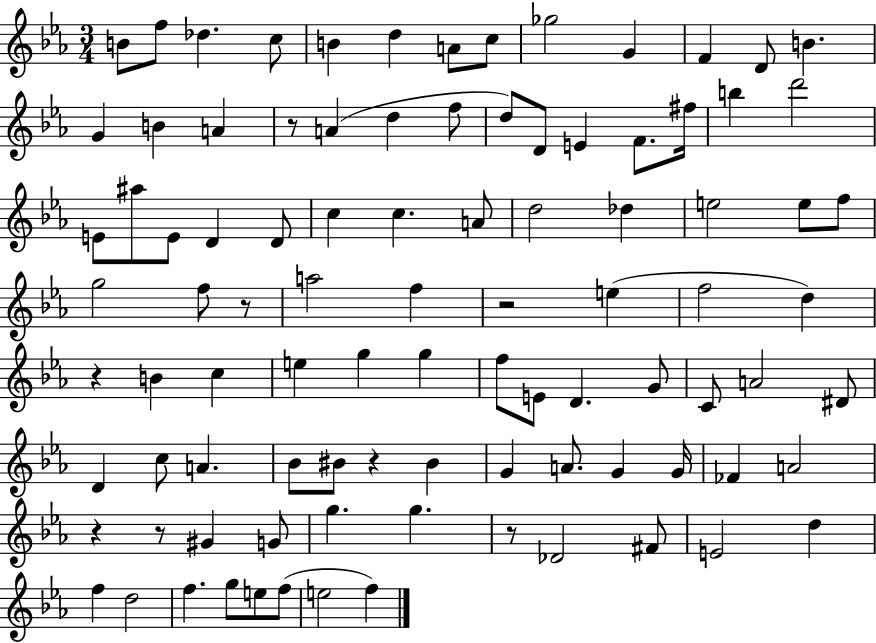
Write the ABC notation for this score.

X:1
T:
M:3/4
L:1/8
K:Eb
=B f _d3 c | =B2 d2 =A c | _g4 =G2 | F2 D =B3 |
G2 =B2 =A2 | z (=A2 d2 f | d) D =E2 F3/2 ^f/2 | =b2 d'4 |
=E ^a =E D2 D | c2 c3 =A | d4 _d2 | =e4 =e f |
g4 f z | =a4 f2 | z4 (=e2 | f4 d2) |
z2 =B2 c2 | =e2 g2 g2 | f =E D3 G | C =A4 ^D |
D2 c =A3 | B ^B z2 ^B2 | G2 =A3/2 G2 G/2 | _F2 =A4 |
z2 z ^G2 =G | g3 g3 | z _D4 ^F | =E4 d2 |
f2 d4 | f3 g =e (f | =e4 f2) |]